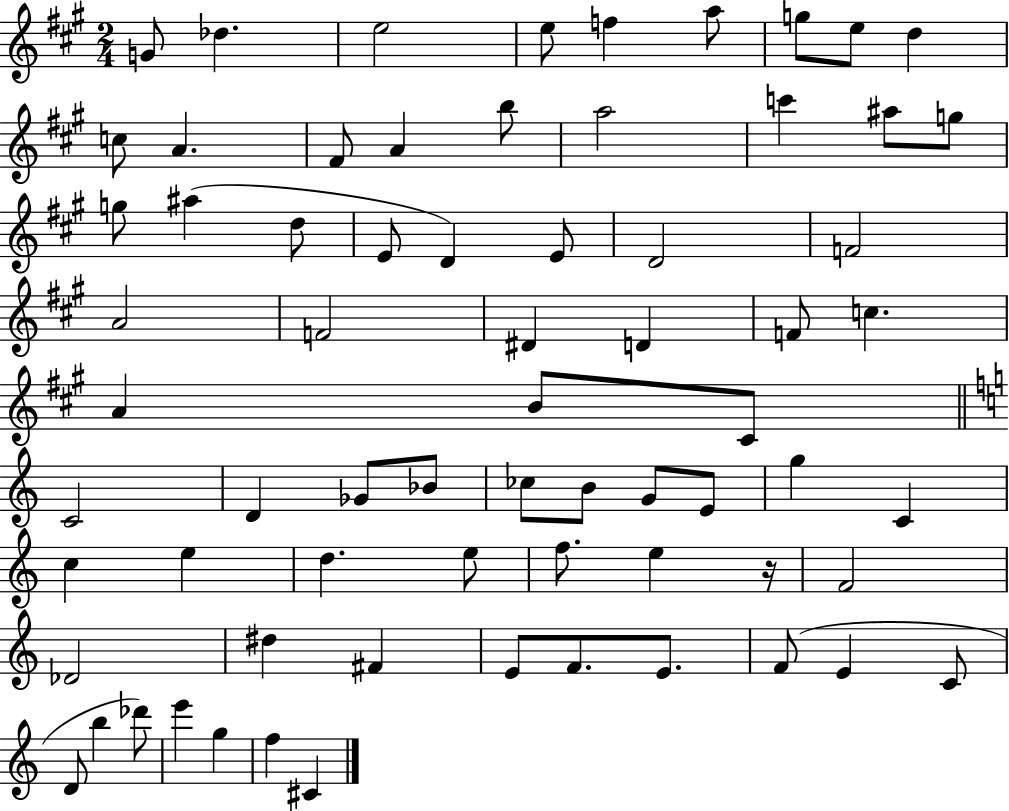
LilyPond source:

{
  \clef treble
  \numericTimeSignature
  \time 2/4
  \key a \major
  g'8 des''4. | e''2 | e''8 f''4 a''8 | g''8 e''8 d''4 | \break c''8 a'4. | fis'8 a'4 b''8 | a''2 | c'''4 ais''8 g''8 | \break g''8 ais''4( d''8 | e'8 d'4) e'8 | d'2 | f'2 | \break a'2 | f'2 | dis'4 d'4 | f'8 c''4. | \break a'4 b'8 cis'8 | \bar "||" \break \key c \major c'2 | d'4 ges'8 bes'8 | ces''8 b'8 g'8 e'8 | g''4 c'4 | \break c''4 e''4 | d''4. e''8 | f''8. e''4 r16 | f'2 | \break des'2 | dis''4 fis'4 | e'8 f'8. e'8. | f'8( e'4 c'8 | \break d'8 b''4 des'''8) | e'''4 g''4 | f''4 cis'4 | \bar "|."
}